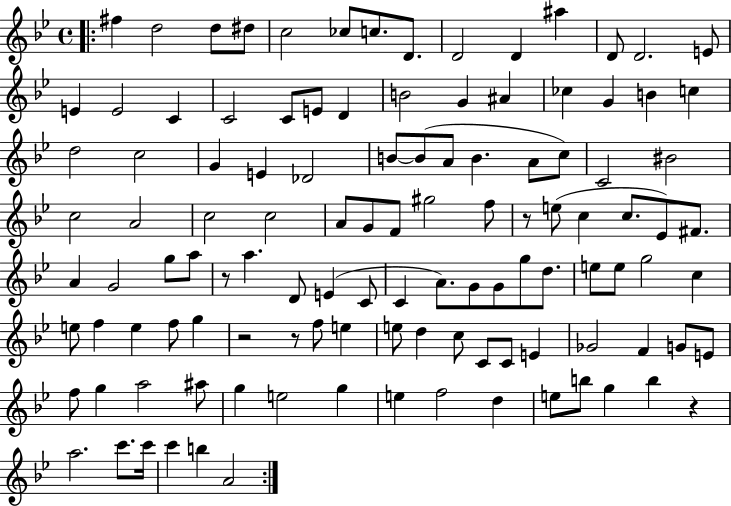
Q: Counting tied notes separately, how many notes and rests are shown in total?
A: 115